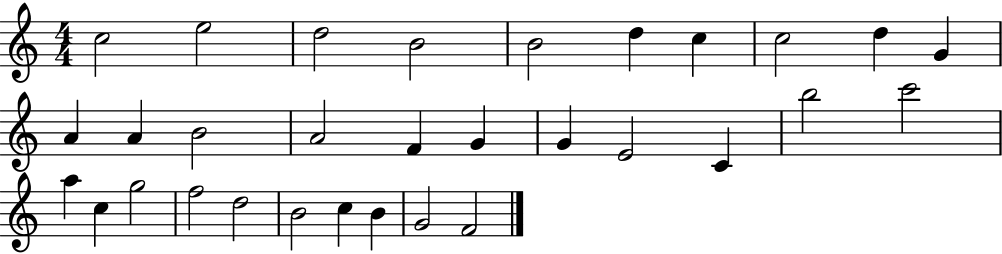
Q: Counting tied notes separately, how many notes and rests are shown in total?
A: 31